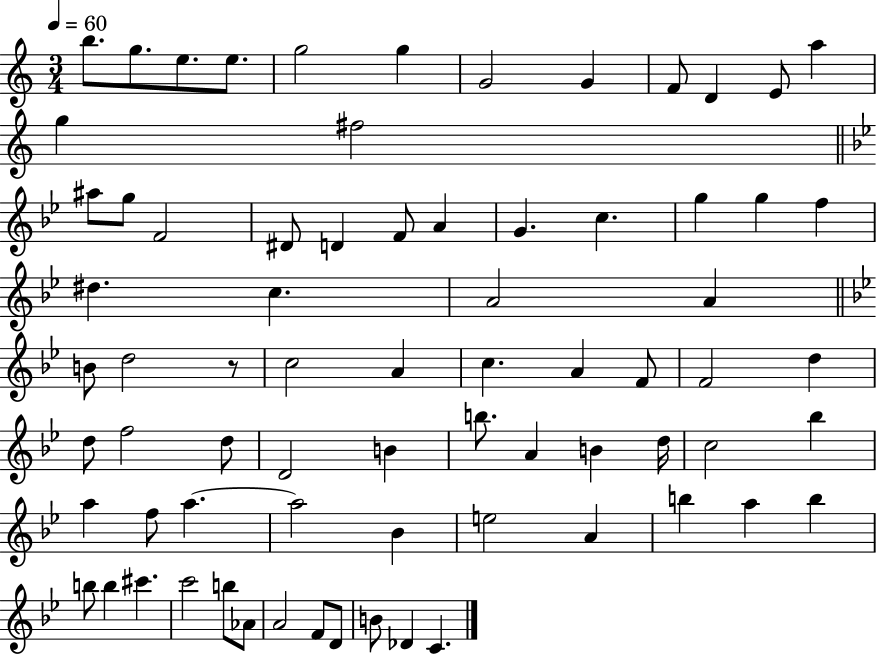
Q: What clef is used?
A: treble